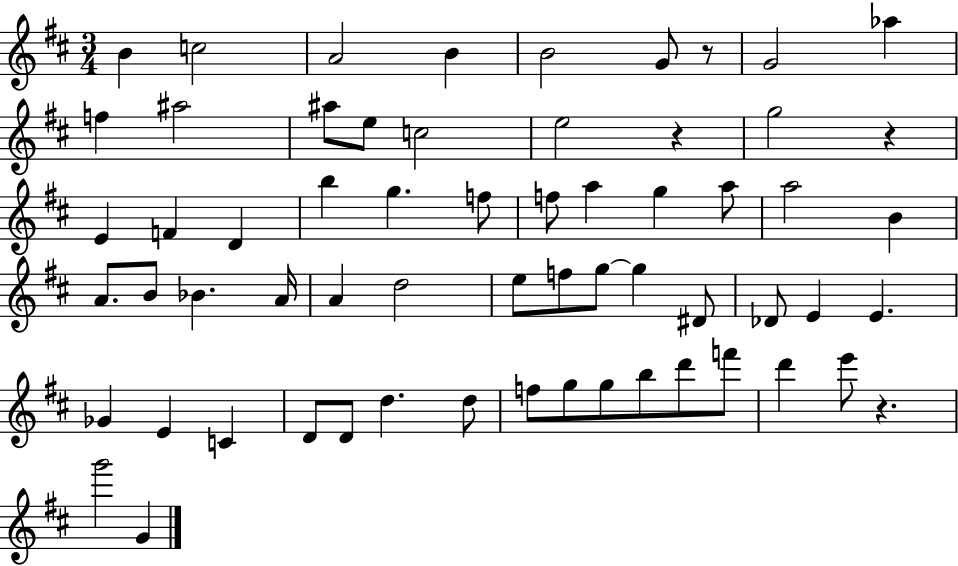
B4/q C5/h A4/h B4/q B4/h G4/e R/e G4/h Ab5/q F5/q A#5/h A#5/e E5/e C5/h E5/h R/q G5/h R/q E4/q F4/q D4/q B5/q G5/q. F5/e F5/e A5/q G5/q A5/e A5/h B4/q A4/e. B4/e Bb4/q. A4/s A4/q D5/h E5/e F5/e G5/e G5/q D#4/e Db4/e E4/q E4/q. Gb4/q E4/q C4/q D4/e D4/e D5/q. D5/e F5/e G5/e G5/e B5/e D6/e F6/e D6/q E6/e R/q. G6/h G4/q